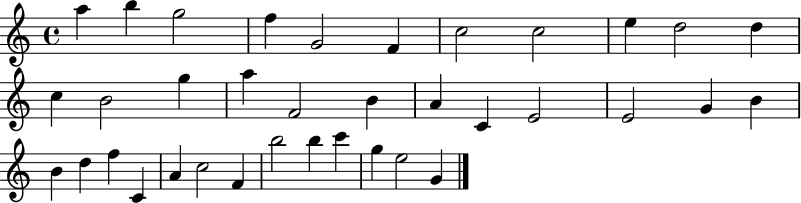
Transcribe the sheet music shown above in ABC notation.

X:1
T:
M:C
L:1/8
K:C
a2 b2 g4 | f2 G4 F2 | c4 c4 | e2 d4 d2 |
c2 B4 g2 | a2 F4 B2 | A2 C2 E4 | E4 G2 B2 |
B2 d2 f2 C2 | A2 c4 F2 | b4 b2 c'2 | g2 e4 G2 |]